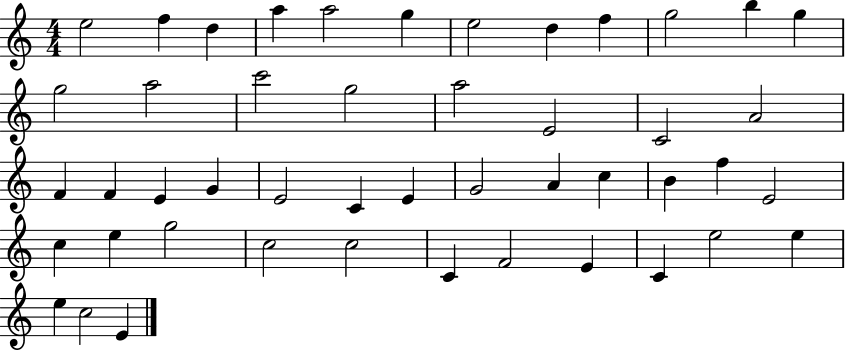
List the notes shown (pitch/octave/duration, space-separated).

E5/h F5/q D5/q A5/q A5/h G5/q E5/h D5/q F5/q G5/h B5/q G5/q G5/h A5/h C6/h G5/h A5/h E4/h C4/h A4/h F4/q F4/q E4/q G4/q E4/h C4/q E4/q G4/h A4/q C5/q B4/q F5/q E4/h C5/q E5/q G5/h C5/h C5/h C4/q F4/h E4/q C4/q E5/h E5/q E5/q C5/h E4/q